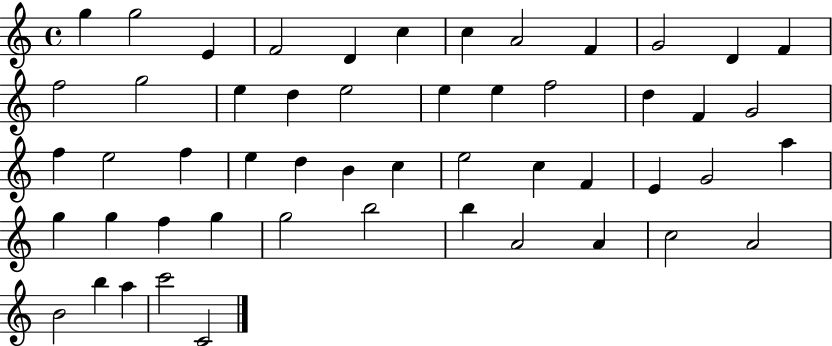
{
  \clef treble
  \time 4/4
  \defaultTimeSignature
  \key c \major
  g''4 g''2 e'4 | f'2 d'4 c''4 | c''4 a'2 f'4 | g'2 d'4 f'4 | \break f''2 g''2 | e''4 d''4 e''2 | e''4 e''4 f''2 | d''4 f'4 g'2 | \break f''4 e''2 f''4 | e''4 d''4 b'4 c''4 | e''2 c''4 f'4 | e'4 g'2 a''4 | \break g''4 g''4 f''4 g''4 | g''2 b''2 | b''4 a'2 a'4 | c''2 a'2 | \break b'2 b''4 a''4 | c'''2 c'2 | \bar "|."
}